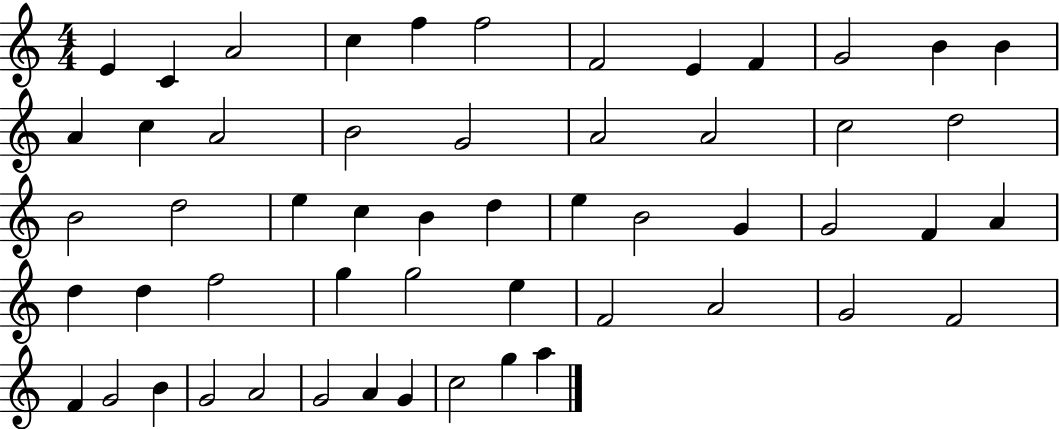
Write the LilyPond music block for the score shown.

{
  \clef treble
  \numericTimeSignature
  \time 4/4
  \key c \major
  e'4 c'4 a'2 | c''4 f''4 f''2 | f'2 e'4 f'4 | g'2 b'4 b'4 | \break a'4 c''4 a'2 | b'2 g'2 | a'2 a'2 | c''2 d''2 | \break b'2 d''2 | e''4 c''4 b'4 d''4 | e''4 b'2 g'4 | g'2 f'4 a'4 | \break d''4 d''4 f''2 | g''4 g''2 e''4 | f'2 a'2 | g'2 f'2 | \break f'4 g'2 b'4 | g'2 a'2 | g'2 a'4 g'4 | c''2 g''4 a''4 | \break \bar "|."
}